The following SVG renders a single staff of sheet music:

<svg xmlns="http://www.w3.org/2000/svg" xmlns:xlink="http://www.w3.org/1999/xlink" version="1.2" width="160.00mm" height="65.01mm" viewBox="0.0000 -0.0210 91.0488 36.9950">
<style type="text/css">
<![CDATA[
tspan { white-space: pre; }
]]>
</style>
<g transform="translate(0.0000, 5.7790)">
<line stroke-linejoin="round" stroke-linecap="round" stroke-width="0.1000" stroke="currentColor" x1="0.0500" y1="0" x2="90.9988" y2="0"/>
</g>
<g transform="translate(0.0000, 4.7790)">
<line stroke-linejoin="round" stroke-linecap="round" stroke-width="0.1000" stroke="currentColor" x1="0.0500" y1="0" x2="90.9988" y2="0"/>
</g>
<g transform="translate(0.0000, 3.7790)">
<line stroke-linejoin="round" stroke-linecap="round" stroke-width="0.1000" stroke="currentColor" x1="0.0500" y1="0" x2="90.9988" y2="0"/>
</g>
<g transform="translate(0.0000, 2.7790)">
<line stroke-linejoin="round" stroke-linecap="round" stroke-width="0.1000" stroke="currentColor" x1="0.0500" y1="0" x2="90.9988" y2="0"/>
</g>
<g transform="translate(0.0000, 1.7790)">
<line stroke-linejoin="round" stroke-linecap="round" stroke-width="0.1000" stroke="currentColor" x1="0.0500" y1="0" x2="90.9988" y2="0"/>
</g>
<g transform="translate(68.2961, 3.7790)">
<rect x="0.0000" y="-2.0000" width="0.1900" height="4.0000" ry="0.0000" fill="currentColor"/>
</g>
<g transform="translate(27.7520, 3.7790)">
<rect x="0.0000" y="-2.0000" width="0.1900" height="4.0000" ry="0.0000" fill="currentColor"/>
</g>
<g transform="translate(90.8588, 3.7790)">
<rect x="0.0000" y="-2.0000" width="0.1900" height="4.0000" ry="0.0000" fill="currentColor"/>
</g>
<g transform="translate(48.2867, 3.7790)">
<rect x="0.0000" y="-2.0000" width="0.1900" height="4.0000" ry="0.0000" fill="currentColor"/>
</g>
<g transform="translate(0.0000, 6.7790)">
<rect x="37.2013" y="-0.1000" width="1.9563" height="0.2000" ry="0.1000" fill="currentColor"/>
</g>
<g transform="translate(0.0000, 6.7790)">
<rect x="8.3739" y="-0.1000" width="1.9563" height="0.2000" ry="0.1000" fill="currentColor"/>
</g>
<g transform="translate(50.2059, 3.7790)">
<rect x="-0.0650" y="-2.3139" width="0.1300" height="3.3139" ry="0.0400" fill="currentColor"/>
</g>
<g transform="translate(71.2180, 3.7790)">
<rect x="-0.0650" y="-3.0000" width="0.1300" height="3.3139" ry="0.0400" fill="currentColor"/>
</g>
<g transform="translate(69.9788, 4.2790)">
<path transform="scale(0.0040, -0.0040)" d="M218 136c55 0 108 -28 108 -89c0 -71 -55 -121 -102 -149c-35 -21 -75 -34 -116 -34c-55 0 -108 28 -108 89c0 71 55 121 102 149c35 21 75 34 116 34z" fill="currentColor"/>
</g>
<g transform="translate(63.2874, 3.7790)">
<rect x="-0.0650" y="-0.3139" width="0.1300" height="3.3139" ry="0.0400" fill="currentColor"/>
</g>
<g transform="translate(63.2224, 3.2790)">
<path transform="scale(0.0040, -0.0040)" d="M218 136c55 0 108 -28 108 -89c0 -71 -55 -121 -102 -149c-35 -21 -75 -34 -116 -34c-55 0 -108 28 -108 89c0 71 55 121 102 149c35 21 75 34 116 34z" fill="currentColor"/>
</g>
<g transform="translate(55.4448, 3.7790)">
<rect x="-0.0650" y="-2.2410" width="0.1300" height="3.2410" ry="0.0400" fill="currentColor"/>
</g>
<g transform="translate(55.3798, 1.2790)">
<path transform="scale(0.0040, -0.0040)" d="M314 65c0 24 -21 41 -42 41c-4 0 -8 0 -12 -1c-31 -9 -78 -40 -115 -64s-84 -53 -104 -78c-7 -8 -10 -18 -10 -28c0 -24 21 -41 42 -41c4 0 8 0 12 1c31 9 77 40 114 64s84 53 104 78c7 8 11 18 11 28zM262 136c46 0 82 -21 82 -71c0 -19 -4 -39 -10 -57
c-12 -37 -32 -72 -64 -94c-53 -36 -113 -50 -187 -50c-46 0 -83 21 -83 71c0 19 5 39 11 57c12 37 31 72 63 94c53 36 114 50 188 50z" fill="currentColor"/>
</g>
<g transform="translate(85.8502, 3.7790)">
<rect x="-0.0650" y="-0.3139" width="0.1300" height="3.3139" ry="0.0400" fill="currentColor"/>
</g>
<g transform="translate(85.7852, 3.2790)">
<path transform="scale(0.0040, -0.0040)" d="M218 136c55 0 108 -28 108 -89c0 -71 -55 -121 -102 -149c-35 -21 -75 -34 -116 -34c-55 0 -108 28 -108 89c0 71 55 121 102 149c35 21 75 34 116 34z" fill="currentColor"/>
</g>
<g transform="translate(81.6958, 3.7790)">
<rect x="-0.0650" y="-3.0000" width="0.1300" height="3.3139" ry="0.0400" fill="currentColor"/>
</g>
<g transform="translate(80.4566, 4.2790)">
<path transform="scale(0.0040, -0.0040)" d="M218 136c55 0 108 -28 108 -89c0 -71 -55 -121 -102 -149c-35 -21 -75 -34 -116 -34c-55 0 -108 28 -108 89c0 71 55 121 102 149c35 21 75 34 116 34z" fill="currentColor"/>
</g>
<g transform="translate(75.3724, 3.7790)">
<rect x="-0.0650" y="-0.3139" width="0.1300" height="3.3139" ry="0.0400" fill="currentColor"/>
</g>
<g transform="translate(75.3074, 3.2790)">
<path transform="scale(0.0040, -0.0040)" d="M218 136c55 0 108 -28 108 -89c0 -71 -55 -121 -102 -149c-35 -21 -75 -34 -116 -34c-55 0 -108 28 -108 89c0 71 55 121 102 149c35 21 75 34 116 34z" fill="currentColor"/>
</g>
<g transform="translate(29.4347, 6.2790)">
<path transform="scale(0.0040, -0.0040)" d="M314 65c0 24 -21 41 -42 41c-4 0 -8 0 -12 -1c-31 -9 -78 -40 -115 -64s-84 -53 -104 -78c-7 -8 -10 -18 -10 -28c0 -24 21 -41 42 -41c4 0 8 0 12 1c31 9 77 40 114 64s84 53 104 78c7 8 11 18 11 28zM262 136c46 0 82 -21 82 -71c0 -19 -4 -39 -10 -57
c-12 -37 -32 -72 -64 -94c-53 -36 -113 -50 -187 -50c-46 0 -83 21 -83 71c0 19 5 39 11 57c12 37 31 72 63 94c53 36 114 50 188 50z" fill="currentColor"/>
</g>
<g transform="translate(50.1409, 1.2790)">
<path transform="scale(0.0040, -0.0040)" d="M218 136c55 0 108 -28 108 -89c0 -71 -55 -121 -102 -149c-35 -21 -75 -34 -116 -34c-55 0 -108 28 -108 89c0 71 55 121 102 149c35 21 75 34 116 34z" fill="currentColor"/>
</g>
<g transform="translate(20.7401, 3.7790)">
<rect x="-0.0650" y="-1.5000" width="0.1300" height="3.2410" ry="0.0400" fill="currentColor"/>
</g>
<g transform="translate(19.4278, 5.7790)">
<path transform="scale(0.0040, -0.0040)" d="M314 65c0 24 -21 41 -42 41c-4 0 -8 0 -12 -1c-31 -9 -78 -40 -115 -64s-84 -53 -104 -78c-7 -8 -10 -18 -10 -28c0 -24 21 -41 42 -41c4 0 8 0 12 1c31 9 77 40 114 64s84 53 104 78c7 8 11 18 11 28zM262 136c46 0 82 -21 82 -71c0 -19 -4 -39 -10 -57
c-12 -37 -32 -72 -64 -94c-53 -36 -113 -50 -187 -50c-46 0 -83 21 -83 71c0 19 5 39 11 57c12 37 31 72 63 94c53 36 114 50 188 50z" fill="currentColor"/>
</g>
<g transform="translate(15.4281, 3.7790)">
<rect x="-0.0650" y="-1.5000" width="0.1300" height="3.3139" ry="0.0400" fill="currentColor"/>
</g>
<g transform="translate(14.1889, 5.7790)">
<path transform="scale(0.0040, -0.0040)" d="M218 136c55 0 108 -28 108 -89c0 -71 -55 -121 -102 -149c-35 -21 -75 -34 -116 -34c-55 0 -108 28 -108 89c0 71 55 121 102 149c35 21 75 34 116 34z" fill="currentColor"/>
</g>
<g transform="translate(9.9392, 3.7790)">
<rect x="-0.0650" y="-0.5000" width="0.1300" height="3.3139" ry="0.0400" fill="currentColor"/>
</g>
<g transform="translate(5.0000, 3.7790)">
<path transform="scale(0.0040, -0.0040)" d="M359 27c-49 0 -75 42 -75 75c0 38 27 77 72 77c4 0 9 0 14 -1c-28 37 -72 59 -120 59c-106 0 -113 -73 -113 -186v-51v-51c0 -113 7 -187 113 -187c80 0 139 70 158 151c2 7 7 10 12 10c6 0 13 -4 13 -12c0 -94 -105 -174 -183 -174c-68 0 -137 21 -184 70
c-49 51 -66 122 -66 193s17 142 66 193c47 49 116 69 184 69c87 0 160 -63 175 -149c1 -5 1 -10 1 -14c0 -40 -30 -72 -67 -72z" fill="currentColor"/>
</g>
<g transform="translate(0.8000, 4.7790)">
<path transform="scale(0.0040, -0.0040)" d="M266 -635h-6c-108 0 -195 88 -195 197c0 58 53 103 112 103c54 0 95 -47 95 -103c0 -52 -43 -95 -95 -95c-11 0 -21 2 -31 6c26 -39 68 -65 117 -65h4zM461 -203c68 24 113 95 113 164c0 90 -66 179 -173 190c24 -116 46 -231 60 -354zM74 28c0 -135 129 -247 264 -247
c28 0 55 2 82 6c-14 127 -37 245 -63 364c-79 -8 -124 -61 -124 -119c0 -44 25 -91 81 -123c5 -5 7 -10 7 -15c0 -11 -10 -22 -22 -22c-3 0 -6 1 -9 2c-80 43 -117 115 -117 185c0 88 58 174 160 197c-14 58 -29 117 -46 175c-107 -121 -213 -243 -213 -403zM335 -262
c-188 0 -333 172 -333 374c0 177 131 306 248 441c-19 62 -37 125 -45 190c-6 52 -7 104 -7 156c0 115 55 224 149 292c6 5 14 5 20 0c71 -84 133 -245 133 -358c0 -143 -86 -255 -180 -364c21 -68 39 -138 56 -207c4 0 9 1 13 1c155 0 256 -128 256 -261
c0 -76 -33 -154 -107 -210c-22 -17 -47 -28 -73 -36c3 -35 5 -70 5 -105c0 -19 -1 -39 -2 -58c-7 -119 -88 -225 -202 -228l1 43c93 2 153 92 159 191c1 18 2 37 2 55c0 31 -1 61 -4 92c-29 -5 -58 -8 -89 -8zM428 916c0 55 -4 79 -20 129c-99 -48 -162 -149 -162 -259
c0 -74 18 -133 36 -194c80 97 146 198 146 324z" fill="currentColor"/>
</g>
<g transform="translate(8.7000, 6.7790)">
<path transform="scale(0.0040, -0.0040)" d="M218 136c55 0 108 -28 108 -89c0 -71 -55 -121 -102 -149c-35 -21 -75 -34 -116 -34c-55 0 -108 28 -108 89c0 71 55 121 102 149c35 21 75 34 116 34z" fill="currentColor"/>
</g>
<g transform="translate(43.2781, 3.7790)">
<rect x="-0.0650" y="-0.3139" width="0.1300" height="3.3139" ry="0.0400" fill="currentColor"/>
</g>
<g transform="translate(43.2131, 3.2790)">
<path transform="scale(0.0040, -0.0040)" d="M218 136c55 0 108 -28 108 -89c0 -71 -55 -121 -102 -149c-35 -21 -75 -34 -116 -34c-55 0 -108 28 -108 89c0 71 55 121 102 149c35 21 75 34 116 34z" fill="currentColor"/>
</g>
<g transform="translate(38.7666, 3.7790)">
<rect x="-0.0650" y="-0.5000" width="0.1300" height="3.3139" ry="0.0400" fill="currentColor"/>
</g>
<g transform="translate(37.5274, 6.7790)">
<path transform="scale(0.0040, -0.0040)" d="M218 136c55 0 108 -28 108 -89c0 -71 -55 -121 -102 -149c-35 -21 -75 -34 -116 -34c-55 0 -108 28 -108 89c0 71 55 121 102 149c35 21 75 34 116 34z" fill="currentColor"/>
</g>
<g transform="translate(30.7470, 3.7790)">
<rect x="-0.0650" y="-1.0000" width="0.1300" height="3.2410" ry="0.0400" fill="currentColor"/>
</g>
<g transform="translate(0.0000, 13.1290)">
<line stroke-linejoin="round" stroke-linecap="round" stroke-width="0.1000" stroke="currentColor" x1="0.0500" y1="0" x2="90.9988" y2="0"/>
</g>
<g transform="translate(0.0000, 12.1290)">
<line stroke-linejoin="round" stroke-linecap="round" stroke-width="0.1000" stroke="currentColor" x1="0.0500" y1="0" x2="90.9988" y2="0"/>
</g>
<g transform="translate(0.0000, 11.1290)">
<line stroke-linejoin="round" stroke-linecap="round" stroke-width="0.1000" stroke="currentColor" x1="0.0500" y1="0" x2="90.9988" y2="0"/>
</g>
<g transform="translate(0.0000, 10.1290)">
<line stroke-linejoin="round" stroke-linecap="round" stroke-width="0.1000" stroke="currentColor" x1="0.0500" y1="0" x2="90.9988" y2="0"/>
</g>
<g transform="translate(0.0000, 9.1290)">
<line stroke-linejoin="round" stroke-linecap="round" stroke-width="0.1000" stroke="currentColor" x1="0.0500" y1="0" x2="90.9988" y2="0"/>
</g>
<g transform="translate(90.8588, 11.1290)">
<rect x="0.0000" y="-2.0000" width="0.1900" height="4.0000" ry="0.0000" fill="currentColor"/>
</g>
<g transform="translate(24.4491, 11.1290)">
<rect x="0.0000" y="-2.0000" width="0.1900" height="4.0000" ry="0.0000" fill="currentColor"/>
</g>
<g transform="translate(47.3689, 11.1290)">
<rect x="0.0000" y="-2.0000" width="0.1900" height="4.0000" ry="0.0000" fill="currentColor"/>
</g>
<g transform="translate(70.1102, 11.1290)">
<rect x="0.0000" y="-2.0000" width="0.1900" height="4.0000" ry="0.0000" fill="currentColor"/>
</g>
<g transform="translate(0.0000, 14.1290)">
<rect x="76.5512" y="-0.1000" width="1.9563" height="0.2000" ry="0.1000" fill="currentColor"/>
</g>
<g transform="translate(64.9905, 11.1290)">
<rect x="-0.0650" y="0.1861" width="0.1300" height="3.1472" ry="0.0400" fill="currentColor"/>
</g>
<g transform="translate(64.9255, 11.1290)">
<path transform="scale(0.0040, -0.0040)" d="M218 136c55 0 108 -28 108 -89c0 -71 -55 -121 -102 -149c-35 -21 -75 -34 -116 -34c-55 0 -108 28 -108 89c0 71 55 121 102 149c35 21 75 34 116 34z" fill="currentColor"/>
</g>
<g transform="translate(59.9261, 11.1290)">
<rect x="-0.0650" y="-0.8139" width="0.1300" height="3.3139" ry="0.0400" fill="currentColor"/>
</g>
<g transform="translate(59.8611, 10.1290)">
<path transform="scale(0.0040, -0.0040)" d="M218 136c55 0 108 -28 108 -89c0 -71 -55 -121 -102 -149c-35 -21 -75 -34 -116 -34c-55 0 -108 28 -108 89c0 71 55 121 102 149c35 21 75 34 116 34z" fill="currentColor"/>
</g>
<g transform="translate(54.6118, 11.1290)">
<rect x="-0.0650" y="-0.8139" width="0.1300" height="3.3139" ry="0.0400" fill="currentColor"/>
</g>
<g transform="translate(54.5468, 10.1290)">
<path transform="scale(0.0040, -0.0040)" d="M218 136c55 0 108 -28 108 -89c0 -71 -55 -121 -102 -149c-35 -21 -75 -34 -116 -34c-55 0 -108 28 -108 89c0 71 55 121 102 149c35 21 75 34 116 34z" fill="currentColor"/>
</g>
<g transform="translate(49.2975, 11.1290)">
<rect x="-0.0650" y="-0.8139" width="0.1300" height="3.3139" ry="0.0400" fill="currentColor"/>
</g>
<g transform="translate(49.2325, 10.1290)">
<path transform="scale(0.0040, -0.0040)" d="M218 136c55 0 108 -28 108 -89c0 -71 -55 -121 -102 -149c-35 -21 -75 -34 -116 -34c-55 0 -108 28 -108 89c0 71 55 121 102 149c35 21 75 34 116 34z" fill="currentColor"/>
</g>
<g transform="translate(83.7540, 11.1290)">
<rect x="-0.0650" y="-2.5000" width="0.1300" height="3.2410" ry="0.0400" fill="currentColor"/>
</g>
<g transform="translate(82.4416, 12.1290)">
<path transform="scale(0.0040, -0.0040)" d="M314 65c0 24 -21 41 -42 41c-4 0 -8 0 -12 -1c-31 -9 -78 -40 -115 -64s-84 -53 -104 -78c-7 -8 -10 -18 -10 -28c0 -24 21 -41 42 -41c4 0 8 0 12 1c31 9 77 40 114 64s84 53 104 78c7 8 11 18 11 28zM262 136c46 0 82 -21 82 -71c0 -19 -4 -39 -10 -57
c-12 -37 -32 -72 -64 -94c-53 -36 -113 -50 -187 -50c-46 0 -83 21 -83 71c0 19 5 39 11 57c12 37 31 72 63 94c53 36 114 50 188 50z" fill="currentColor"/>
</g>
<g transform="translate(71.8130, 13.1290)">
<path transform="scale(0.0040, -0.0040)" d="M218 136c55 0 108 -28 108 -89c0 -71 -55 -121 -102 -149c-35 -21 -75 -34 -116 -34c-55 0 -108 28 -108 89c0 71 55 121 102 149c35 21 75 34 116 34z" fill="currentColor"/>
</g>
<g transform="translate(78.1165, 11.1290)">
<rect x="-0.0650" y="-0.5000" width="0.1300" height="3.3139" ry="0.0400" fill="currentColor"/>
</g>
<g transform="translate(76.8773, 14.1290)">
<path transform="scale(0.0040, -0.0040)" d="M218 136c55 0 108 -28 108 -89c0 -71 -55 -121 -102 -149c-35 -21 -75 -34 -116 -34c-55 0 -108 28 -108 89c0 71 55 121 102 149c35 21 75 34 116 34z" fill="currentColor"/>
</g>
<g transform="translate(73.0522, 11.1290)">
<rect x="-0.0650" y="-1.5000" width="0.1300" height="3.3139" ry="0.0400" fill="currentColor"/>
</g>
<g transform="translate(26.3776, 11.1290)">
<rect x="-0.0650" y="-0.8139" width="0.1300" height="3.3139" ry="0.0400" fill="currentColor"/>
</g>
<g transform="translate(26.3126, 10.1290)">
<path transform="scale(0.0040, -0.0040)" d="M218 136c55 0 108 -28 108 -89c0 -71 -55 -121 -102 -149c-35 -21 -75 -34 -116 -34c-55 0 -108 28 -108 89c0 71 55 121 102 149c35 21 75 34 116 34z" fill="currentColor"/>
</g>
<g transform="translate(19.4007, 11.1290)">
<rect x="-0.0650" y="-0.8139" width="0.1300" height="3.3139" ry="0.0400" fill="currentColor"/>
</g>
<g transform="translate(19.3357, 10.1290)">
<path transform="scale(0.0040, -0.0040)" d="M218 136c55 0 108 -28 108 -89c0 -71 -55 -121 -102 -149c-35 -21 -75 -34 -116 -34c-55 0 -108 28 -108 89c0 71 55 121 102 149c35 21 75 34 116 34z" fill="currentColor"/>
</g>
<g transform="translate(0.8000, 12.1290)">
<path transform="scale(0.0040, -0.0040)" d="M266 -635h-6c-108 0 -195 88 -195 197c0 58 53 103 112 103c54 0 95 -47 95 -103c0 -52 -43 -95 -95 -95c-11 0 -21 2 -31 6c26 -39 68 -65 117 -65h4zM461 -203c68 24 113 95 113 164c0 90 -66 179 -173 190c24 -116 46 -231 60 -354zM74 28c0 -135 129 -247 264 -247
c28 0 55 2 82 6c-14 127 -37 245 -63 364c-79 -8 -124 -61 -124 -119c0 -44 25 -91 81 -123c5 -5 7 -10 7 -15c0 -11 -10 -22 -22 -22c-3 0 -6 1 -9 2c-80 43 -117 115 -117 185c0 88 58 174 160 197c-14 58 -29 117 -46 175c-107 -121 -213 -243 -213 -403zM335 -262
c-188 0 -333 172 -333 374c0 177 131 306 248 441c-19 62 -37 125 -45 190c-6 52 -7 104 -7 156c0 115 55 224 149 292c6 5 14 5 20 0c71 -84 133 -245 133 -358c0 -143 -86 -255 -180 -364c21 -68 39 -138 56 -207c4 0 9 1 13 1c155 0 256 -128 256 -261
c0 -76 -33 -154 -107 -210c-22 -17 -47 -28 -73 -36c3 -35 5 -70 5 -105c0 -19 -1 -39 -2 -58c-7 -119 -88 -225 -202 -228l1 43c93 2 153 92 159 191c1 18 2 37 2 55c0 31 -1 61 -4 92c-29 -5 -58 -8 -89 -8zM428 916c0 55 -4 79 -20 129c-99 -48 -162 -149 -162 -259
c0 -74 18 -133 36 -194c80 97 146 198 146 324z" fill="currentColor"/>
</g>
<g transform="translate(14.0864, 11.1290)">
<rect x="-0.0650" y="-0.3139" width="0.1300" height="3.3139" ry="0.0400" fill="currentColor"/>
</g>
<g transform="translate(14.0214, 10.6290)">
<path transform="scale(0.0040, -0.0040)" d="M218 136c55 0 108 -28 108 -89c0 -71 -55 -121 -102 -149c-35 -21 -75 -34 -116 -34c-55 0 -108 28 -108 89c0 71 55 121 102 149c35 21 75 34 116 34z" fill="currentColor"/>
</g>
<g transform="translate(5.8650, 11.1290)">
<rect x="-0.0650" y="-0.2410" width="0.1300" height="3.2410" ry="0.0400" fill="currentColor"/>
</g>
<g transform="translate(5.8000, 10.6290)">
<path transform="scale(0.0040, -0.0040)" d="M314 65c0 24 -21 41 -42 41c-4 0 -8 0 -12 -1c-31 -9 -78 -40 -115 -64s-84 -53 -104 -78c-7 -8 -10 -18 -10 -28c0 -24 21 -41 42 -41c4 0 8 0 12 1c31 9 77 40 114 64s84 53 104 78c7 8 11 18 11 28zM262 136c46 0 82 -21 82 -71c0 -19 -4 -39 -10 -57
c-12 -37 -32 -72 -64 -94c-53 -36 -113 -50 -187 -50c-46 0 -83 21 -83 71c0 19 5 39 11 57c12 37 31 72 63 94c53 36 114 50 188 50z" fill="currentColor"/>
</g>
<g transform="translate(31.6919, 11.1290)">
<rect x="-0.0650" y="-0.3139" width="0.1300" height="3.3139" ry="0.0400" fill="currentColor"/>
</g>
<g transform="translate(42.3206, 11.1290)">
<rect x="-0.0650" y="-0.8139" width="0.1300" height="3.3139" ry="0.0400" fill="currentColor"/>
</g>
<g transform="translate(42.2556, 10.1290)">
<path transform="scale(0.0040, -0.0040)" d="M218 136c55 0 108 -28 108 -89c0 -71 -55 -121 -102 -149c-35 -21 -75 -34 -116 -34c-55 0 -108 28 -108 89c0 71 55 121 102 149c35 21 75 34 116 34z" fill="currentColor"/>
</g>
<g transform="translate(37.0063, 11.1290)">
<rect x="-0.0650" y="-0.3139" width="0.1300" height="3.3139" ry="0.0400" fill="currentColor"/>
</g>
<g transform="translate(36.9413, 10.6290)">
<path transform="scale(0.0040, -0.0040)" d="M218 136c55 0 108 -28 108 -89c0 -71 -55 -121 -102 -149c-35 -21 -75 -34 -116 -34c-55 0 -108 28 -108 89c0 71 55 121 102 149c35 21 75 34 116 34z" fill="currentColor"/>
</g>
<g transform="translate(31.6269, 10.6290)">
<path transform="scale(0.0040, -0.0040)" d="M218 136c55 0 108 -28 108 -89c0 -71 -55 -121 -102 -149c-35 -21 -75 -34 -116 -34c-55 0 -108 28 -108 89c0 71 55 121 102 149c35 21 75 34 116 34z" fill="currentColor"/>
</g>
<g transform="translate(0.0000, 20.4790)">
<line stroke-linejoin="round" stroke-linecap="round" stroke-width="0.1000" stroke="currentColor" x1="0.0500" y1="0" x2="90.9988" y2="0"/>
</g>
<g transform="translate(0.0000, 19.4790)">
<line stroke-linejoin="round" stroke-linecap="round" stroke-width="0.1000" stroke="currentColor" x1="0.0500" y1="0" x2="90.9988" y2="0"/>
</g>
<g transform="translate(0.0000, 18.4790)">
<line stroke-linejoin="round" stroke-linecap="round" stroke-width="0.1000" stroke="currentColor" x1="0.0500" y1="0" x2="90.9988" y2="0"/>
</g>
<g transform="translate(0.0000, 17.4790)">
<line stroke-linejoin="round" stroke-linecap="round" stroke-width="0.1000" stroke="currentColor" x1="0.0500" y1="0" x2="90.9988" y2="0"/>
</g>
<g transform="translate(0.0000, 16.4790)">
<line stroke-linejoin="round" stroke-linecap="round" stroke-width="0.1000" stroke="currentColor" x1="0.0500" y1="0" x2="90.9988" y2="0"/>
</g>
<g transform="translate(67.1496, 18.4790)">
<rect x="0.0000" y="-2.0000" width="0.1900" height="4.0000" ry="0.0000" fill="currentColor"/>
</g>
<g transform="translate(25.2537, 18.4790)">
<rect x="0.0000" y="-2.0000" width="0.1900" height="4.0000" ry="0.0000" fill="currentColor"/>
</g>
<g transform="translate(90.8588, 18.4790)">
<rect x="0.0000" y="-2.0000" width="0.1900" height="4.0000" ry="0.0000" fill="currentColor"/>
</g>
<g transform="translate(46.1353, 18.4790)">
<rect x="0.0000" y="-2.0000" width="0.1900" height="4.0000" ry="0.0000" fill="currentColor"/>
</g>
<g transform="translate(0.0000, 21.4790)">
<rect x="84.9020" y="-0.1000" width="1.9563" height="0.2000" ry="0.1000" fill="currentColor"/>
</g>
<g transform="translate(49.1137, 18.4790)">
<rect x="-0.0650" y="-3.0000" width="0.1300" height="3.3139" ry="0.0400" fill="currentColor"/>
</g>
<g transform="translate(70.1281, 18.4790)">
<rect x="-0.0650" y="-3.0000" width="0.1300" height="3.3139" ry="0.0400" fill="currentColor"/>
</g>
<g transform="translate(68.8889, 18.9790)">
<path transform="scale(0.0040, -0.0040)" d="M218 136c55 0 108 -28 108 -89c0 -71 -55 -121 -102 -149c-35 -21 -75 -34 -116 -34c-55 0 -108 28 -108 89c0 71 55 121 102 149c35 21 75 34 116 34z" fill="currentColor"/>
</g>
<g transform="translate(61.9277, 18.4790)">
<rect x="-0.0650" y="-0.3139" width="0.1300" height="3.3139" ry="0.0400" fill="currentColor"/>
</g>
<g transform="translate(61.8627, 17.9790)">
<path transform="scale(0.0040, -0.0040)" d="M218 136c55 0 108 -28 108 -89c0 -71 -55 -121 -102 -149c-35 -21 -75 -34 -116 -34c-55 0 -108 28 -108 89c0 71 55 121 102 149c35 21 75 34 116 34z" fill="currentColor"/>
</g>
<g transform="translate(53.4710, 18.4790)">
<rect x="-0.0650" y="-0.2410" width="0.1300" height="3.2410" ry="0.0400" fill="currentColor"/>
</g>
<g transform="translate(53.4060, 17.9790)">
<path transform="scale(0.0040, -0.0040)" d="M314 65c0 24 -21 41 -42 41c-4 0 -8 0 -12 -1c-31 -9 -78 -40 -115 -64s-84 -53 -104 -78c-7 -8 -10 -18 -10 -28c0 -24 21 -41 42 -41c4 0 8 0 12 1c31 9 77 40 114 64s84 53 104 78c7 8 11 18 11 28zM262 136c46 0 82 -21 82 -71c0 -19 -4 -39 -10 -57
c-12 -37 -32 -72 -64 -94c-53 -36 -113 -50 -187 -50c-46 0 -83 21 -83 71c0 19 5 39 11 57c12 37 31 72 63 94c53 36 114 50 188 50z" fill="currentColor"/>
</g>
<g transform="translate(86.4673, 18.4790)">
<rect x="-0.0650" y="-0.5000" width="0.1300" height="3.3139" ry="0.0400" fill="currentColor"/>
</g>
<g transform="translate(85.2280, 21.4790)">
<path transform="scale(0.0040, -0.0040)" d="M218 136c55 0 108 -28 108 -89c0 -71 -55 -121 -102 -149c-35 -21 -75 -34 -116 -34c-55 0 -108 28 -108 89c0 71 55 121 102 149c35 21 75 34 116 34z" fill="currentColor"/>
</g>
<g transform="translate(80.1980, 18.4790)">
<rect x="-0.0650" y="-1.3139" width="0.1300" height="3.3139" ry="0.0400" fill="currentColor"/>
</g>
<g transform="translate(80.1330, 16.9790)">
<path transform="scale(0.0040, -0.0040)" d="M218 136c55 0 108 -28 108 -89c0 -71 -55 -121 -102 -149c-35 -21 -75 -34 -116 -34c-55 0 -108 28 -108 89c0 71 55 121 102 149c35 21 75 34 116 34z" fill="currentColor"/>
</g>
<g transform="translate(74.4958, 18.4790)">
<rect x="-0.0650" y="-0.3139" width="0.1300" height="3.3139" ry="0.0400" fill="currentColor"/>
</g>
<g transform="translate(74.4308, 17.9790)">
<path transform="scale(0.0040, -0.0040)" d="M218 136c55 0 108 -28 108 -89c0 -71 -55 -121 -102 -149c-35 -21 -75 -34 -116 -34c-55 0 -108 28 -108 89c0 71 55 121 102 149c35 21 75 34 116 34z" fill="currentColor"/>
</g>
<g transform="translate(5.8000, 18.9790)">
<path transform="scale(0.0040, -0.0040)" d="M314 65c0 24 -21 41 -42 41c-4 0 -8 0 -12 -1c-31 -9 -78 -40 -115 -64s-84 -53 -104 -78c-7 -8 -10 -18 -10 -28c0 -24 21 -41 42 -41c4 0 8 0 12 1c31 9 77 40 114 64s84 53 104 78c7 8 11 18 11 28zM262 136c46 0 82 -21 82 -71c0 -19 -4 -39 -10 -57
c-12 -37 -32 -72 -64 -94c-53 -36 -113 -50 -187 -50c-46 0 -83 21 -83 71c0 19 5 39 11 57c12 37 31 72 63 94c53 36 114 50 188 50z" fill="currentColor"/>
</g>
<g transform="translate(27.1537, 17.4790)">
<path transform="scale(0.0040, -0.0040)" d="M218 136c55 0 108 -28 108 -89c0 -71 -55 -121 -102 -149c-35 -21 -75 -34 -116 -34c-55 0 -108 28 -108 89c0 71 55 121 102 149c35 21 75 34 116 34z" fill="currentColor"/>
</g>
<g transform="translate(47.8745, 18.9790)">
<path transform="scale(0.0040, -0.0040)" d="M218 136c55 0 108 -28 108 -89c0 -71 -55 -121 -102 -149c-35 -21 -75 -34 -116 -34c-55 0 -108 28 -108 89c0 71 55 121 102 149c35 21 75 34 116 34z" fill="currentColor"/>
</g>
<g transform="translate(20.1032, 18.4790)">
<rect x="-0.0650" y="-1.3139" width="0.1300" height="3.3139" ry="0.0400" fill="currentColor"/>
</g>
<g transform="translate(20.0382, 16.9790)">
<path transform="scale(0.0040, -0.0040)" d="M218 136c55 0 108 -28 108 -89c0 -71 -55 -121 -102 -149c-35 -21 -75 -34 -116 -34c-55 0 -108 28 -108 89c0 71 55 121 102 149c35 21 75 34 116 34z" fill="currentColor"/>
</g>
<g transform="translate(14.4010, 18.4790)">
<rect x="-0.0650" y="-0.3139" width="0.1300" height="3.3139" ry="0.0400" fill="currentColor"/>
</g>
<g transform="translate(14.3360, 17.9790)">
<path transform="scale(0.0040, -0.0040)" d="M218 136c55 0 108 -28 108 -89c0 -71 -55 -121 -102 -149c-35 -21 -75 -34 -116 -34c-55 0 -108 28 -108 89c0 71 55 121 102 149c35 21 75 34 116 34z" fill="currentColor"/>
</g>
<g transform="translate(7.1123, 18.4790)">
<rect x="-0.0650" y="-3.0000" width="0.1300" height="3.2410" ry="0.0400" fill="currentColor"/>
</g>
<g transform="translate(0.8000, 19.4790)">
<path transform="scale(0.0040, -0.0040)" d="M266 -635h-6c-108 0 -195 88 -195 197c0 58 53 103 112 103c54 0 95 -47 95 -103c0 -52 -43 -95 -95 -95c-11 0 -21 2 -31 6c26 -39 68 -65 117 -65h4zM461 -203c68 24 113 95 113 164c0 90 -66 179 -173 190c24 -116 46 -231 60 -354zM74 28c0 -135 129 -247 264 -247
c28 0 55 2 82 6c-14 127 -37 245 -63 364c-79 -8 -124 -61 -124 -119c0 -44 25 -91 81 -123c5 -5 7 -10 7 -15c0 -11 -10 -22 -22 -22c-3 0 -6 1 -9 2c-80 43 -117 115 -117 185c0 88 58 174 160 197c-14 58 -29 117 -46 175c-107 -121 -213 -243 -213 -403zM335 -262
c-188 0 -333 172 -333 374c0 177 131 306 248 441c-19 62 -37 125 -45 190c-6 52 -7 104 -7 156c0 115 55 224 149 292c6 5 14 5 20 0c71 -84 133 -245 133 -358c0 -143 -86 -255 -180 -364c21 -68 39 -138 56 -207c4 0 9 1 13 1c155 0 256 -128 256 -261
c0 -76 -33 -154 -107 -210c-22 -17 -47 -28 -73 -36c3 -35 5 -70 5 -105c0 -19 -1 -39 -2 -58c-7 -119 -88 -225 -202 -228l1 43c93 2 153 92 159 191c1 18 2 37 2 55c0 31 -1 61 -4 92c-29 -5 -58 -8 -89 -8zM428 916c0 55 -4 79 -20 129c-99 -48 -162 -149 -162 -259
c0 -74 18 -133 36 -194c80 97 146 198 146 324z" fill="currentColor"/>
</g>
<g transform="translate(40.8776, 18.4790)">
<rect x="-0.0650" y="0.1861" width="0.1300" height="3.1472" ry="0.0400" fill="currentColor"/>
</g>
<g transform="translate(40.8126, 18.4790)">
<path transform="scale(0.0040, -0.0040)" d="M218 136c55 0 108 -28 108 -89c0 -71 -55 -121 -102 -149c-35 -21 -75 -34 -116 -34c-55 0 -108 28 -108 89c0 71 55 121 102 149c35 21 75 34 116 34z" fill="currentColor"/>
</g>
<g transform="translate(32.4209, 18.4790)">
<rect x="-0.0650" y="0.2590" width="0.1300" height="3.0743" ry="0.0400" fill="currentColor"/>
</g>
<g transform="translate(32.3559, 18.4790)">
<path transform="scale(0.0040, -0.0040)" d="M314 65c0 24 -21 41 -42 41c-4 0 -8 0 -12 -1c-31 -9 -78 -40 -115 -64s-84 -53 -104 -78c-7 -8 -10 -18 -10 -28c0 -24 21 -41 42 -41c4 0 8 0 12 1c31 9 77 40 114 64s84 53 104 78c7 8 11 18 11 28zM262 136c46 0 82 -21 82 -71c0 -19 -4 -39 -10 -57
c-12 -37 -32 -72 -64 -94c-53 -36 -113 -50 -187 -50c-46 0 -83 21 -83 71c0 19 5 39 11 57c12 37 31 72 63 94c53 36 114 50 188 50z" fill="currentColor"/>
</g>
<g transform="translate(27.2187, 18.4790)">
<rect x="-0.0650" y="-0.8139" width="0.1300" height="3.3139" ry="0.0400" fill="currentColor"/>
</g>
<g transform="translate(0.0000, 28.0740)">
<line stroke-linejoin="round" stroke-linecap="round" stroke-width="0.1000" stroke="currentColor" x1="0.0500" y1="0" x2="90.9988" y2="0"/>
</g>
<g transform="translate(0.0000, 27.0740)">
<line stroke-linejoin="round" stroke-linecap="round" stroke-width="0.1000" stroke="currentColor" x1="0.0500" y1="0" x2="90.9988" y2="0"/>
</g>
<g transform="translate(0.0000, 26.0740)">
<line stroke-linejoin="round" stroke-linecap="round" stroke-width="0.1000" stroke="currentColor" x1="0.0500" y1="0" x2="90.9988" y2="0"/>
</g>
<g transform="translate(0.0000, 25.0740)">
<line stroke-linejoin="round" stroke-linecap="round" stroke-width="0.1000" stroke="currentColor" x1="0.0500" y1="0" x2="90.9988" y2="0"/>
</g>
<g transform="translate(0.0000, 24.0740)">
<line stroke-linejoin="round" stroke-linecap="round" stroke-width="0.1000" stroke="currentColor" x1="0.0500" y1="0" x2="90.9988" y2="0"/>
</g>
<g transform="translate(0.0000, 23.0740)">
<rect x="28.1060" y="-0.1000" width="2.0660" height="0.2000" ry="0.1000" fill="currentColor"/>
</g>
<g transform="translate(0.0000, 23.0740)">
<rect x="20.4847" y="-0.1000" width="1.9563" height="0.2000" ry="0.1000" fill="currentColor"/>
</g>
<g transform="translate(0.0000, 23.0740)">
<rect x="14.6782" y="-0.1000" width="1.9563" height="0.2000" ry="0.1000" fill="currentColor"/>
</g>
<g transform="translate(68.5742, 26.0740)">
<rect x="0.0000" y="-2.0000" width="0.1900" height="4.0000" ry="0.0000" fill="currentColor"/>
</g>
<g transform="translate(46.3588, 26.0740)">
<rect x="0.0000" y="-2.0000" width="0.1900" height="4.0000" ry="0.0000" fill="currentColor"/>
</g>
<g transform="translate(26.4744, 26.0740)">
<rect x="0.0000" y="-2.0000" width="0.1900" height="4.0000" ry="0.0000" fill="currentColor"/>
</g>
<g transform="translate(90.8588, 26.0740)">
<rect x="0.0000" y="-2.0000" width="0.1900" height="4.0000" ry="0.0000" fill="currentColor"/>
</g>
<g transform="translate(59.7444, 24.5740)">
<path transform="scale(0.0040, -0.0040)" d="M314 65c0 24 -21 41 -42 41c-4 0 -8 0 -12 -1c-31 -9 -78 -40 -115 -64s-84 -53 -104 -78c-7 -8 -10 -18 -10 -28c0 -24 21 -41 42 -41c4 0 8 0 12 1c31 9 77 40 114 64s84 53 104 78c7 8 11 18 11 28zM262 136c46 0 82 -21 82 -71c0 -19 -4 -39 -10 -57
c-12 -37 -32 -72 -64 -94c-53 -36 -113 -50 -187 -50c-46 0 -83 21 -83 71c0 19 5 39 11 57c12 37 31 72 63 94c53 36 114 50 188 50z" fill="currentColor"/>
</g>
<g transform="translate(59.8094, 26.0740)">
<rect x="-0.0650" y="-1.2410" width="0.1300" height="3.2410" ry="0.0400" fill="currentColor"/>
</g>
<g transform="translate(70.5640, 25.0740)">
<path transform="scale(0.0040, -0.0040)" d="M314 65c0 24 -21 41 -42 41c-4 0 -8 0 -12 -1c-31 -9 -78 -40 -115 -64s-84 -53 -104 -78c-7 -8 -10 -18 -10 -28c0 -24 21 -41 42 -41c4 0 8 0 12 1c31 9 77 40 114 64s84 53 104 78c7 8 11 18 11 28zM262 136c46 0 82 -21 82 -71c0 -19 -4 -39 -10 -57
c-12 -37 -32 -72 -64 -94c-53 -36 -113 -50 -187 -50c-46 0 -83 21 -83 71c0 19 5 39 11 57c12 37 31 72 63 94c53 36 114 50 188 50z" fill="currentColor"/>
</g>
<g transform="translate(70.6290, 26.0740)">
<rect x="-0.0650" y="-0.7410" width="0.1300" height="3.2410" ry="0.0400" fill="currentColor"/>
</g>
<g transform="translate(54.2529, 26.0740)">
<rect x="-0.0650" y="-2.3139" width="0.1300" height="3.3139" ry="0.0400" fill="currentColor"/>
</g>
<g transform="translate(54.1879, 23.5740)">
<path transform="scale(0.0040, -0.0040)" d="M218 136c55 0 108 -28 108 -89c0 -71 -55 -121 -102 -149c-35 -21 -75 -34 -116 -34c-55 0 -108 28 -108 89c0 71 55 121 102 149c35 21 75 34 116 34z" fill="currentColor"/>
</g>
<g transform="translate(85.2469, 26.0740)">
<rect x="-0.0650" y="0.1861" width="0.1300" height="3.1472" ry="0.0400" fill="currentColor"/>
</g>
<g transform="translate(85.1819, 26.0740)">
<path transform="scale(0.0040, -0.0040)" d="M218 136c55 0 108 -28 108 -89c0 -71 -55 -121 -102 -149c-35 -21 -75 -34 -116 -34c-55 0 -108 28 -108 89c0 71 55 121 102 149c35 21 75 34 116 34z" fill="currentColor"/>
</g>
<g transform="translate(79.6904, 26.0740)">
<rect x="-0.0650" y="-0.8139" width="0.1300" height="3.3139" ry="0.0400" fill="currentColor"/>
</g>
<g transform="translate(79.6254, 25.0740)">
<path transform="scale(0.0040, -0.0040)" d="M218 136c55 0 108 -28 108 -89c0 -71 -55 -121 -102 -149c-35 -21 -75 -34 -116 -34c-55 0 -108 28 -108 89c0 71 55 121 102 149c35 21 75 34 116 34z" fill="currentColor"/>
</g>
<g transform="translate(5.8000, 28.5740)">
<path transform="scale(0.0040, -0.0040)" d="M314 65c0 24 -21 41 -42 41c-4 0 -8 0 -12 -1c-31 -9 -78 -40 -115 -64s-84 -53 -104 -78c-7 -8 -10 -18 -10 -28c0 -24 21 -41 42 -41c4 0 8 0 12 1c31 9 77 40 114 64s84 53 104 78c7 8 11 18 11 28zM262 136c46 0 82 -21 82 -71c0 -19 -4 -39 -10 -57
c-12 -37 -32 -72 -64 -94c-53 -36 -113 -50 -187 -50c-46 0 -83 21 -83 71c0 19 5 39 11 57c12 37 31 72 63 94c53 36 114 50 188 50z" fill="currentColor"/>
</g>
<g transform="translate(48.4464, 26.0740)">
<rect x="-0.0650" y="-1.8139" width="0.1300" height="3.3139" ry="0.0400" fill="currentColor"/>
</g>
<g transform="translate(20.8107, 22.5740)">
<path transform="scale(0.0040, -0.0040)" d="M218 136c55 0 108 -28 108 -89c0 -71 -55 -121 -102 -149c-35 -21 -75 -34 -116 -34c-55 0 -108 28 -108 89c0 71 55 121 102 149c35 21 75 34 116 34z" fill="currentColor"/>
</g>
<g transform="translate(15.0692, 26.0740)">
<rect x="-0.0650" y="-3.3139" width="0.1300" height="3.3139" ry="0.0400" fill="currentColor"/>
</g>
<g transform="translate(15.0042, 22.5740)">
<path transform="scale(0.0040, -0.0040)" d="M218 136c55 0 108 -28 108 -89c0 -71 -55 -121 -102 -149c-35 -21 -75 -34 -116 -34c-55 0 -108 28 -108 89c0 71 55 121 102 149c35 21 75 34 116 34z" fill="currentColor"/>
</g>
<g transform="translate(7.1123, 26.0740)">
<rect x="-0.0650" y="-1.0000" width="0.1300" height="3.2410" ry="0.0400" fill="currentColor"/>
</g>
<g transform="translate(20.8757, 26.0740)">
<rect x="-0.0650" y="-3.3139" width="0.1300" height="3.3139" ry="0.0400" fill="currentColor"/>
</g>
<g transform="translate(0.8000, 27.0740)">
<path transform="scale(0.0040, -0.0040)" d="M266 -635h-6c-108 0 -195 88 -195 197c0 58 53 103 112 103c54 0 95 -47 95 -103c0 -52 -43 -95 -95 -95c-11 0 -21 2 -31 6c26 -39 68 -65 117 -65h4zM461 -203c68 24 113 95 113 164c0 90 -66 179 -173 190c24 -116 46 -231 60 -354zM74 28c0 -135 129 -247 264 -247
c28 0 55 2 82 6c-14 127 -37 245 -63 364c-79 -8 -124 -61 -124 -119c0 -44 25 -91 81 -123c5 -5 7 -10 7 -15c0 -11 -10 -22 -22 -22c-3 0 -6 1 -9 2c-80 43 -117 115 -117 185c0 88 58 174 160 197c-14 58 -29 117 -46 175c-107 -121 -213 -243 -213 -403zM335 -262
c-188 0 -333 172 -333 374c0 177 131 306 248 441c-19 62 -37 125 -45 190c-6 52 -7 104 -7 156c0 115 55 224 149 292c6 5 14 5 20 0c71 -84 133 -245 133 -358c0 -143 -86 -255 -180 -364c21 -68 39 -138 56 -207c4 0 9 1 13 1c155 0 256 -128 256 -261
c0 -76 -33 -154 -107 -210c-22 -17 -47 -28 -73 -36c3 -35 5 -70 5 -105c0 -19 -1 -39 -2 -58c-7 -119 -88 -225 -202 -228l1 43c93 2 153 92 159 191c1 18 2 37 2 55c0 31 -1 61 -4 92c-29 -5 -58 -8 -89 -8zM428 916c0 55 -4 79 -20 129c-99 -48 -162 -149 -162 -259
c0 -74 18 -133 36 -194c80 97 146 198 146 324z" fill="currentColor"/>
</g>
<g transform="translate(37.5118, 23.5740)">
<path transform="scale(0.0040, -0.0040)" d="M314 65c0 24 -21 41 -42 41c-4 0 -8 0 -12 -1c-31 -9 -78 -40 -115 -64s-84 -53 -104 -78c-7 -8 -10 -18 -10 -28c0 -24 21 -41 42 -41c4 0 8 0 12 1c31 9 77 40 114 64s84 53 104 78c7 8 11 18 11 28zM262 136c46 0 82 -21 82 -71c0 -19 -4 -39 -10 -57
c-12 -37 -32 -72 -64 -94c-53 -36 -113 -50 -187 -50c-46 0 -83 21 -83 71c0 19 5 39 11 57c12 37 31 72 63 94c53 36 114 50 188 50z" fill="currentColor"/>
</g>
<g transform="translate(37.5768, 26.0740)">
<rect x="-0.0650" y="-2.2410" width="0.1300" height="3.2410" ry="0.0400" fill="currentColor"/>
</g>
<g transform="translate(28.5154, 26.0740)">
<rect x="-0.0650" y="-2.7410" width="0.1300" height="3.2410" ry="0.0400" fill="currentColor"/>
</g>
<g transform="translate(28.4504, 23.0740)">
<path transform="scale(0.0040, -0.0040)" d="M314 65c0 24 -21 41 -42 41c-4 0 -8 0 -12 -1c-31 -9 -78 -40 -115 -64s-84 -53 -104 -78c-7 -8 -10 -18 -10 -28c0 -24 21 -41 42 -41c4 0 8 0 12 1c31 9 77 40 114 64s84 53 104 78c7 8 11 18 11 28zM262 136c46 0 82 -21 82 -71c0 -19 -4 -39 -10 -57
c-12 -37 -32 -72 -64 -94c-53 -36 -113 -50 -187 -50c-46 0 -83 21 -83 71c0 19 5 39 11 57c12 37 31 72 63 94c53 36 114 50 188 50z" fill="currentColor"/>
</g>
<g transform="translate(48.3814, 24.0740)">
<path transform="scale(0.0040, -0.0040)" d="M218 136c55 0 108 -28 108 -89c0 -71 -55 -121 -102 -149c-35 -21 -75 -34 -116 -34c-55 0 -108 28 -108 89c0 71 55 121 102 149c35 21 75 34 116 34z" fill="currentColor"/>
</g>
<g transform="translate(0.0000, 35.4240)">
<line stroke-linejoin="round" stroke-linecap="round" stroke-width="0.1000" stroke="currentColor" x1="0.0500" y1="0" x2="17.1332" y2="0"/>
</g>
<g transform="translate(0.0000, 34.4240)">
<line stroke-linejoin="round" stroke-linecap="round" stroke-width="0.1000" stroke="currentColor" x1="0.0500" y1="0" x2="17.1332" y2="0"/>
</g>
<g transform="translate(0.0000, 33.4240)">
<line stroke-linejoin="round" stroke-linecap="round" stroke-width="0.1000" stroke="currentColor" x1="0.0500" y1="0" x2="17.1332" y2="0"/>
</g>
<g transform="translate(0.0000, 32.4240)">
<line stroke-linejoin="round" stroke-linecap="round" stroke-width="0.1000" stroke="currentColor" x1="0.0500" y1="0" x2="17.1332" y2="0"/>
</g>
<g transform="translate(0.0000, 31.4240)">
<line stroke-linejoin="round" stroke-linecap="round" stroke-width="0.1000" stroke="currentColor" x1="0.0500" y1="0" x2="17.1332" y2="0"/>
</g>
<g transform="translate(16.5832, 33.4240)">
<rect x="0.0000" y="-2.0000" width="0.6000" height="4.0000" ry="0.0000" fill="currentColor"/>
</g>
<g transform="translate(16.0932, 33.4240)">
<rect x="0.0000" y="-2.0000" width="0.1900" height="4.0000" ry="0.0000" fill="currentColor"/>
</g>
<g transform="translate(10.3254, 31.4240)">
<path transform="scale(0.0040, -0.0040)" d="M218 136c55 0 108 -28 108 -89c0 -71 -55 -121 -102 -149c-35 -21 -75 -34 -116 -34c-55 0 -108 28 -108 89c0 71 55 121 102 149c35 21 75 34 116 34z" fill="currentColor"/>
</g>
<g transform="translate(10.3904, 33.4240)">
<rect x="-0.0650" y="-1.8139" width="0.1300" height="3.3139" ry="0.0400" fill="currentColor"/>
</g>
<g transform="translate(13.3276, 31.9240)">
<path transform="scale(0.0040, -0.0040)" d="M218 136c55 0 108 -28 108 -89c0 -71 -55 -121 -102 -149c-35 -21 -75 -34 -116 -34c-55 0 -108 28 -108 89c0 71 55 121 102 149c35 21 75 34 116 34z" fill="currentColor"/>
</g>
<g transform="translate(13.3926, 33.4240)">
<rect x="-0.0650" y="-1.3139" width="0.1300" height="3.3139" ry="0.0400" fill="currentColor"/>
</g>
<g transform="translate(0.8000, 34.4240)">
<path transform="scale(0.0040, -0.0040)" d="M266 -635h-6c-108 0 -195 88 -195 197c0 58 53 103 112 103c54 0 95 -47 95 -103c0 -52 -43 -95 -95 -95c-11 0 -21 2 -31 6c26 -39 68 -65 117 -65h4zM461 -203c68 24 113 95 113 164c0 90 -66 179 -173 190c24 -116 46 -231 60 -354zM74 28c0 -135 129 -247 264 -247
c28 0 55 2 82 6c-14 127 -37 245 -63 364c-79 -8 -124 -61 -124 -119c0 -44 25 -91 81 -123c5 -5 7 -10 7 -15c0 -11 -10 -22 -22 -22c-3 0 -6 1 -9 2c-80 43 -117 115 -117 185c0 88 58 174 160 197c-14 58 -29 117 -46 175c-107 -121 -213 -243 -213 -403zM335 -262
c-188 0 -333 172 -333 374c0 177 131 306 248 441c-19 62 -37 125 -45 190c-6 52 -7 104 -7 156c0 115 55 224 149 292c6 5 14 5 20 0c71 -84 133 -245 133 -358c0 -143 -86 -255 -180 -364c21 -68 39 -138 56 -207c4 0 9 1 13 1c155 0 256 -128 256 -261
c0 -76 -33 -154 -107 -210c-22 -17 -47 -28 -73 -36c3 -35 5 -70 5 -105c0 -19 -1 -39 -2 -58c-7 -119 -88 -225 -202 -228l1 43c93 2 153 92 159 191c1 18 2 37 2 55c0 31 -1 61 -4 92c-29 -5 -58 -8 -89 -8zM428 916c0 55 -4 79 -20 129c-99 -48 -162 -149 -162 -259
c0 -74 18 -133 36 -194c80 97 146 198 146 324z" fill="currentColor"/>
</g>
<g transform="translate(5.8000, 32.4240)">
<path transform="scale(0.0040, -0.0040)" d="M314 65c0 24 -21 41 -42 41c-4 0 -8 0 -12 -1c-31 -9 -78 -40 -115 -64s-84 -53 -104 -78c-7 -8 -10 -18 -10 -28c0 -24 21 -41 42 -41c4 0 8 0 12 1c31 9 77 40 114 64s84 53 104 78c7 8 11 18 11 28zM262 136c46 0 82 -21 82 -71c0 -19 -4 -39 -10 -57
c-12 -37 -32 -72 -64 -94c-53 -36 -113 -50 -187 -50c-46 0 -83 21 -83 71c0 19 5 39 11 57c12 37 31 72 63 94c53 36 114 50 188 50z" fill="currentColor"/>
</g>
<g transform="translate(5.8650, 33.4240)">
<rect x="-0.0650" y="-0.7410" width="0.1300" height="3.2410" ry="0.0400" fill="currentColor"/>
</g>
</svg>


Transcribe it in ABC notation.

X:1
T:
M:C
L:1/8
K:C
C2 E2 E4 | D4 C2 c2 | g2 g4 c2 | A2 c2 A2 c2 |
c4 c2 d2 | d2 c2 c2 d2 | d2 d2 d2 B2 | E2 C2 G4 |
A4 c2 e2 | d2 B4 B2 | A2 c4 c2 | A2 c2 e2 C2 |
D4 b2 b2 | a4 g4 | f2 g2 e4 | d4 d2 B2 |
d4 f2 e2 |]